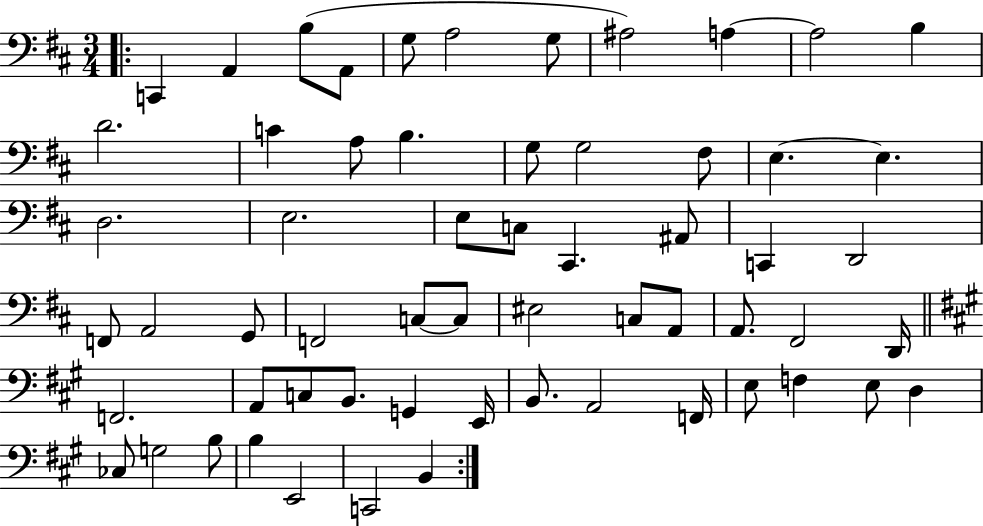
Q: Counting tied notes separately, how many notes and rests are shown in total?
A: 60